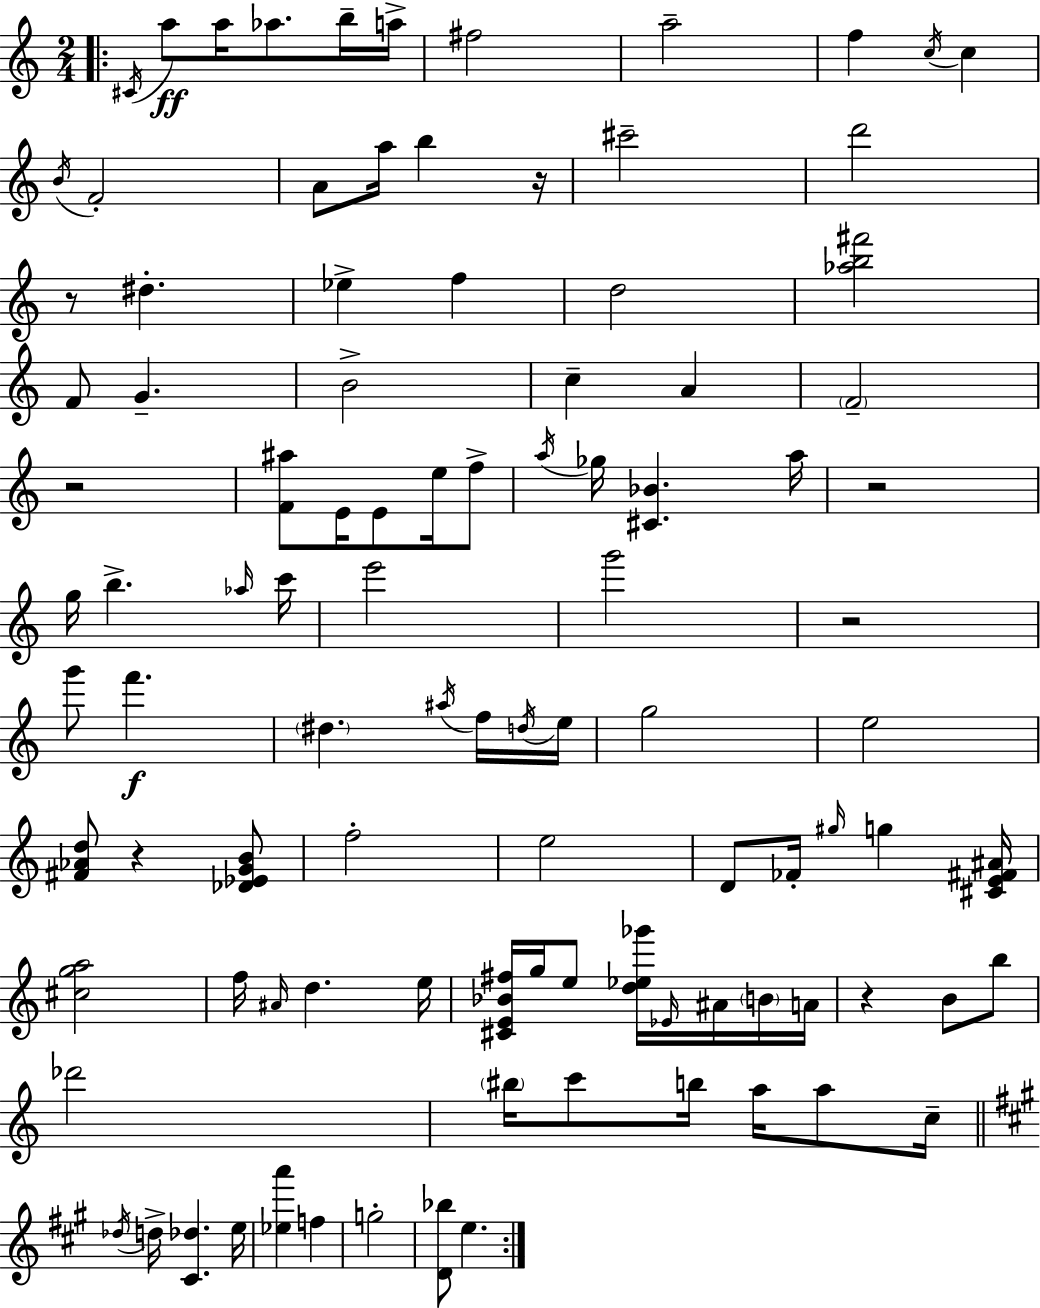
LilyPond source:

{
  \clef treble
  \numericTimeSignature
  \time 2/4
  \key c \major
  \repeat volta 2 { \bar ".|:" \acciaccatura { cis'16 }\ff a''8 a''16 aes''8. b''16-- a''16-> | fis''2 | a''2-- | f''4 \acciaccatura { c''16 } c''4 | \break \acciaccatura { b'16 } f'2-. | a'8 a''16 b''4 r16 | cis'''2-- | d'''2 | \break r8 dis''4.-. | ees''4-> f''4 | d''2 | <aes'' b'' fis'''>2 | \break f'8 g'4.-- | b'2-> | c''4-- a'4 | \parenthesize f'2-- | \break r2 | <f' ais''>8 e'16 e'8 e''16 f''8-> | \acciaccatura { a''16 } ges''16 <cis' bes'>4. a''16 | r2 | \break g''16 b''4.-> \grace { aes''16 } c'''16 | e'''2 | g'''2 | r2 | \break g'''8 f'''4.\f | \parenthesize dis''4. \acciaccatura { ais''16 } f''16 \acciaccatura { d''16 } e''16 | g''2 | e''2 | \break <fis' aes' d''>8 r4 <des' ees' g' b'>8 | f''2-. | e''2 | d'8 fes'16-. \grace { gis''16 } g''4 <cis' e' fis' ais'>16 | \break <cis'' g'' a''>2 | f''16 \grace { ais'16 } d''4. e''16 | <cis' e' bes' fis''>16 g''16 e''8 <d'' ees'' ges'''>16 \grace { ees'16 } ais'16 \parenthesize b'16 a'16 | r4 b'8 b''8 | \break des'''2 | \parenthesize bis''16 c'''8 b''16 a''16 a''8 c''16-- | \bar "||" \break \key a \major \acciaccatura { des''16 } d''16-> <cis' des''>4. e''16 | <ees'' a'''>4 f''4 | g''2-. | <d' bes''>8 e''4. | \break }
}